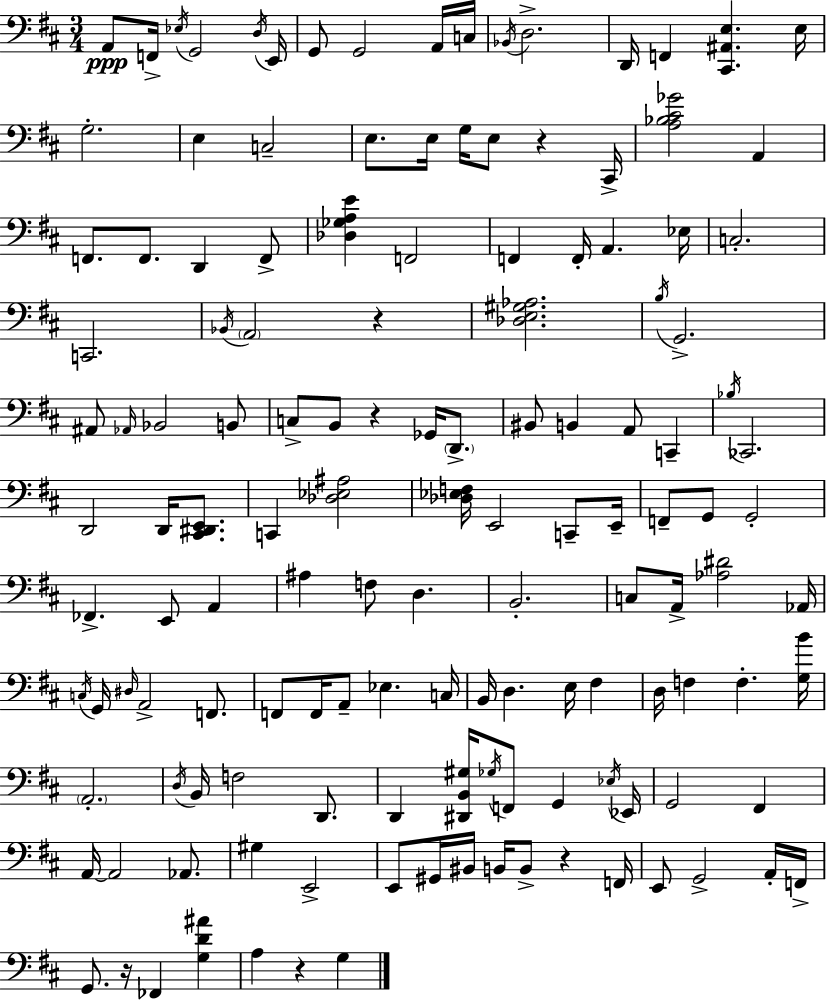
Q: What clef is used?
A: bass